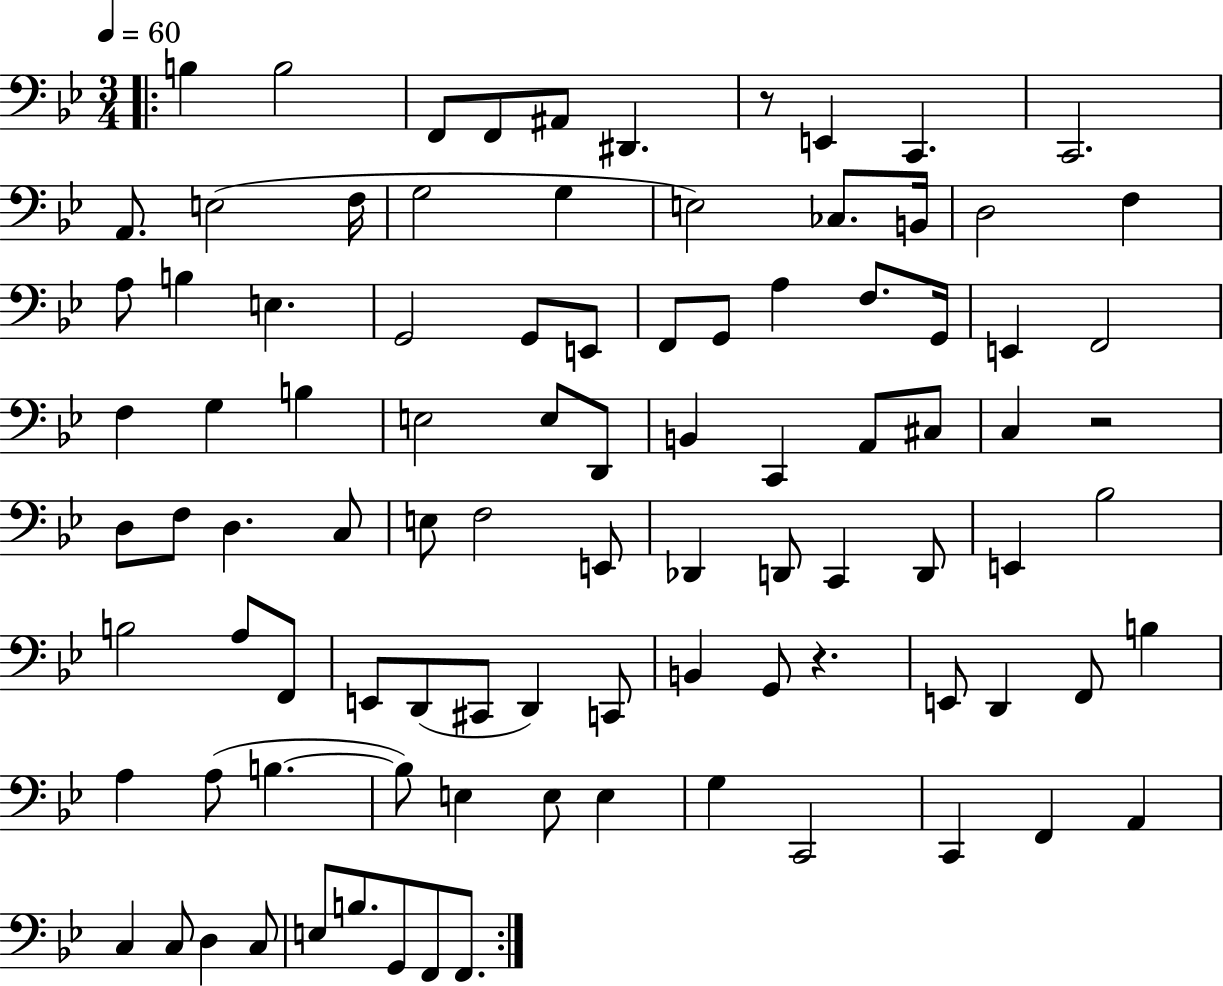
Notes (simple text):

B3/q B3/h F2/e F2/e A#2/e D#2/q. R/e E2/q C2/q. C2/h. A2/e. E3/h F3/s G3/h G3/q E3/h Cb3/e. B2/s D3/h F3/q A3/e B3/q E3/q. G2/h G2/e E2/e F2/e G2/e A3/q F3/e. G2/s E2/q F2/h F3/q G3/q B3/q E3/h E3/e D2/e B2/q C2/q A2/e C#3/e C3/q R/h D3/e F3/e D3/q. C3/e E3/e F3/h E2/e Db2/q D2/e C2/q D2/e E2/q Bb3/h B3/h A3/e F2/e E2/e D2/e C#2/e D2/q C2/e B2/q G2/e R/q. E2/e D2/q F2/e B3/q A3/q A3/e B3/q. B3/e E3/q E3/e E3/q G3/q C2/h C2/q F2/q A2/q C3/q C3/e D3/q C3/e E3/e B3/e. G2/e F2/e F2/e.